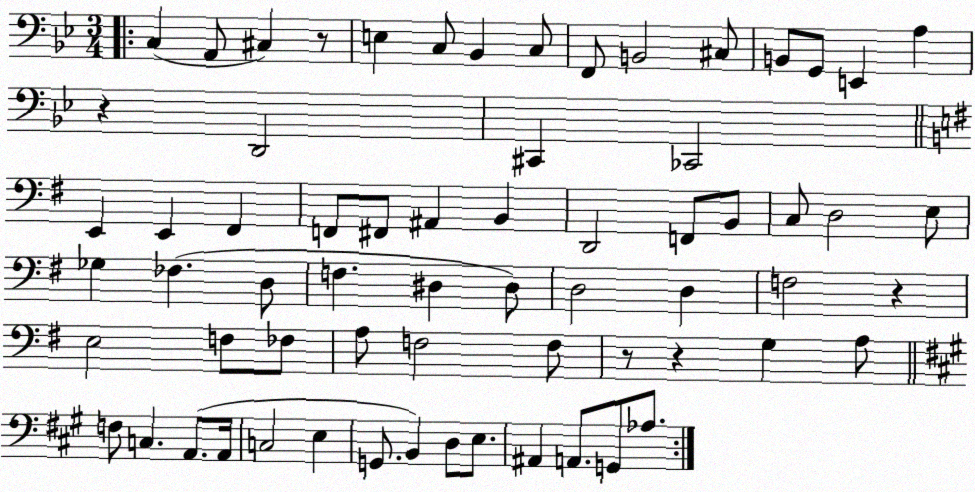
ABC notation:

X:1
T:
M:3/4
L:1/8
K:Bb clef=bass
|: (C,2 A,, ^C,2) z | =E,2 C, B,,2 C, | F,, =B,,4 ^C, | =B,, G,, =E,,2 A,2 |
z2 D,,4 | ^C,,2 _C,,4 ||
K:G clef=bass
E,,2 E,,2 F,,2 | =F,, ^F,, ^A,,2 B,,2 | D,,4 =F,, B,, | C, D,4 E, |
_G,2 (_F,3 D, | =F,3 ^D,2 ^D,) | D,4 D,2 | =F,4 z2 |
E,4 =F, _F, | A, =F,4 =F, | z z2 G,2 A, ||
K:A clef=bass
=F, =C,3 (A,,3/2 A,,/2 | =C,4 E,2 | =G,,3/2 B,,2) D, E,3/2 | ^A,,2 =A,,3/2 =G,, _A,3/2 :|